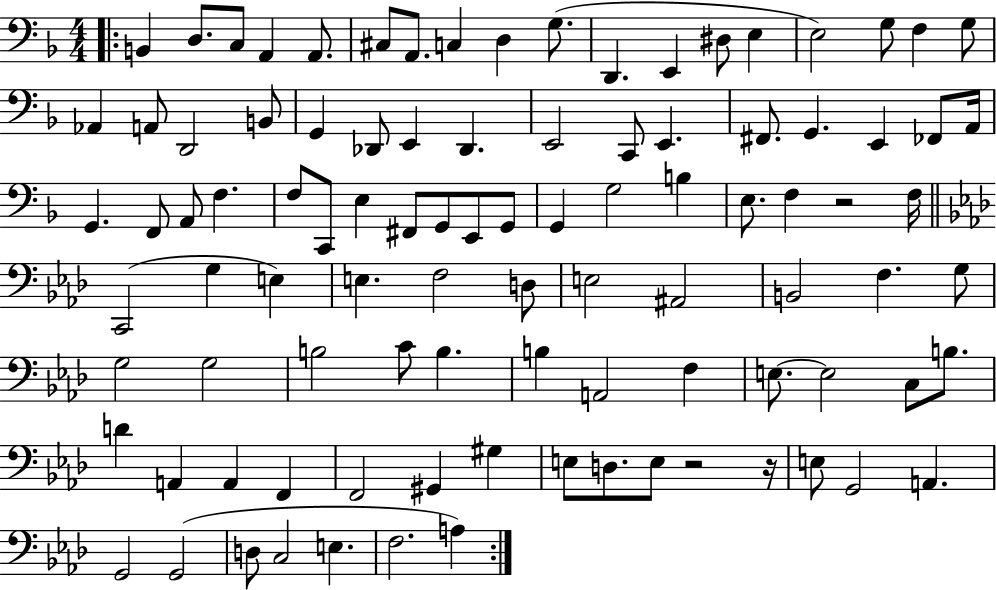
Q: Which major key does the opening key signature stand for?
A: F major